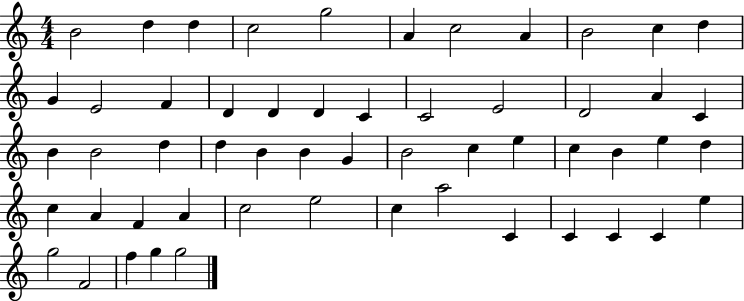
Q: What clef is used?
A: treble